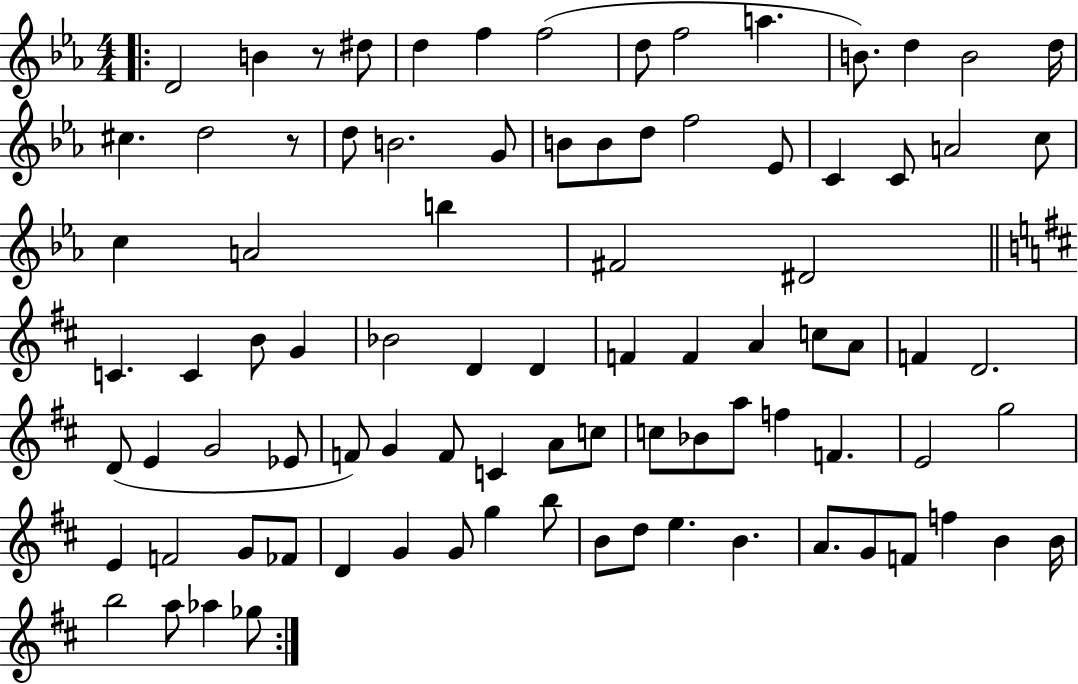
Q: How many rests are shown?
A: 2